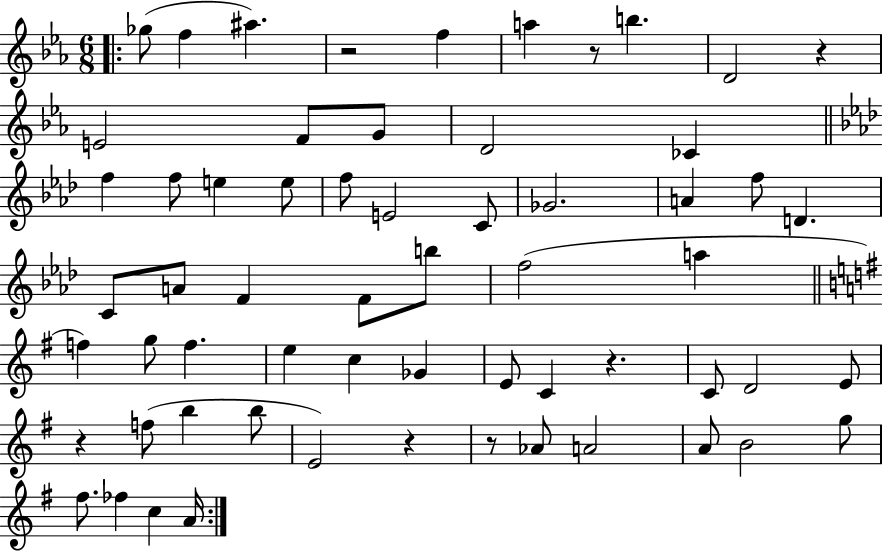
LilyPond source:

{
  \clef treble
  \numericTimeSignature
  \time 6/8
  \key ees \major
  \repeat volta 2 { \bar ".|:" ges''8( f''4 ais''4.) | r2 f''4 | a''4 r8 b''4. | d'2 r4 | \break e'2 f'8 g'8 | d'2 ces'4 | \bar "||" \break \key f \minor f''4 f''8 e''4 e''8 | f''8 e'2 c'8 | ges'2. | a'4 f''8 d'4. | \break c'8 a'8 f'4 f'8 b''8 | f''2( a''4 | \bar "||" \break \key e \minor f''4) g''8 f''4. | e''4 c''4 ges'4 | e'8 c'4 r4. | c'8 d'2 e'8 | \break r4 f''8( b''4 b''8 | e'2) r4 | r8 aes'8 a'2 | a'8 b'2 g''8 | \break fis''8. fes''4 c''4 a'16 | }
}